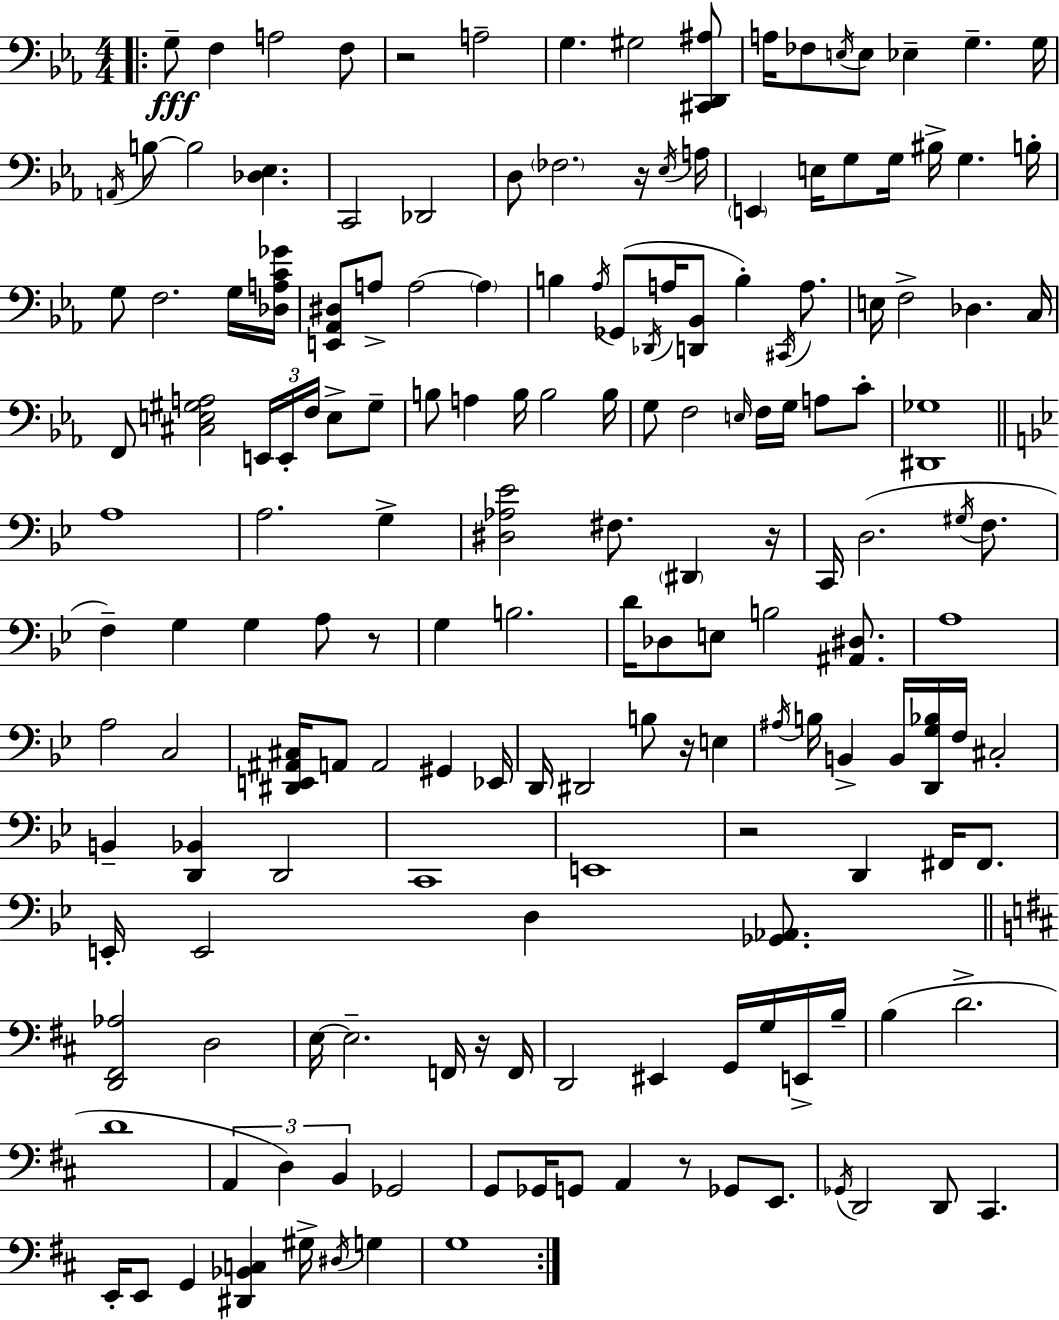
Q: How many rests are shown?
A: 8